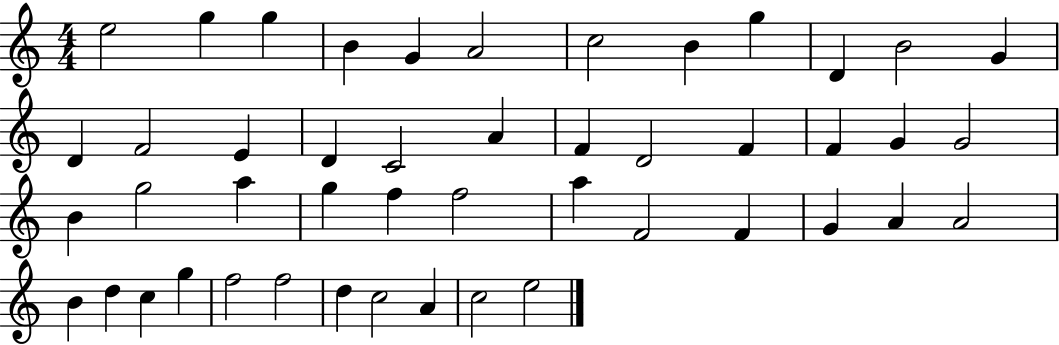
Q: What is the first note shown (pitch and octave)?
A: E5